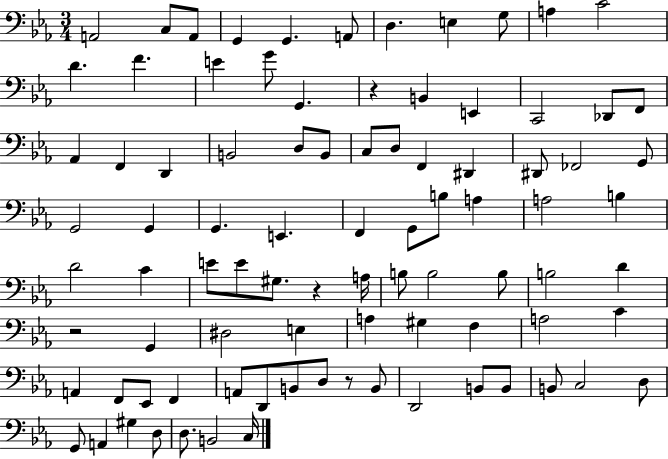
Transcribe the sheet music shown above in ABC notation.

X:1
T:
M:3/4
L:1/8
K:Eb clef=bass
=A,,4 C, =A,, | G,,2 G,,3 =A,, | D,3 =E,2 G, | =A,2 C4 |
D3 F3 | =E2 G G,,3 | z2 =B,,2 =E,,2 | C,,4 _D,, F,, |
A,,2 F,,2 D,,2 | =B,,4 D, =B,, | C, D, F,,2 ^D,,2 | ^D,, _F,,4 G,, |
G,,4 G,,2 | G,,3 =E,,3 | F,,2 G,, =B, =A,2 | =A,4 =B,2 |
D4 C2 | =E =E ^G,3/2 z2 =A,/2 | =B, =B,4 =B, | =B,4 D2 |
z4 G,,2 | ^D,4 =E,2 | =A,2 ^G,2 F,2 | =A,4 C2 |
=A,,2 F,, E,, F,,2 | =A,, D,, =B,, D, z =B,, | D,,4 =B,, =B,, | =B,, C,4 D, |
G,, =A,,2 ^G,2 D, | D,3/2 =B,,4 C,/2 |]